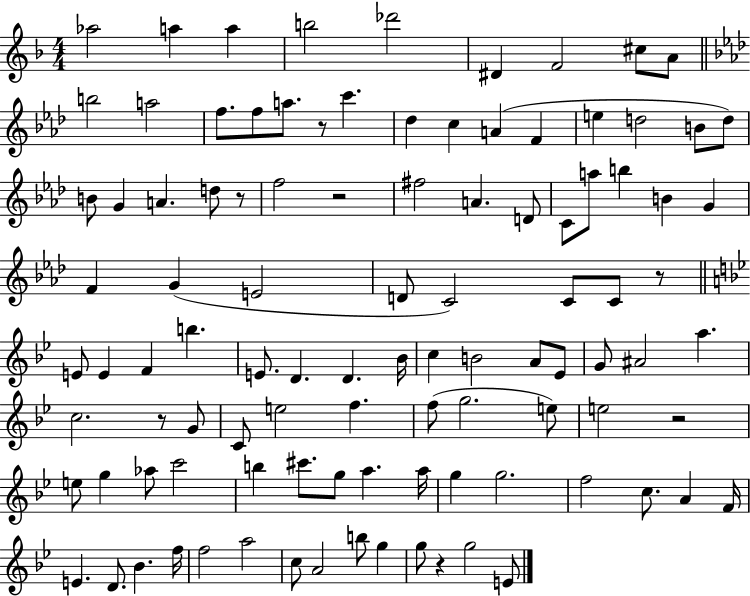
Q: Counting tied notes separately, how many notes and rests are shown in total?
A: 102